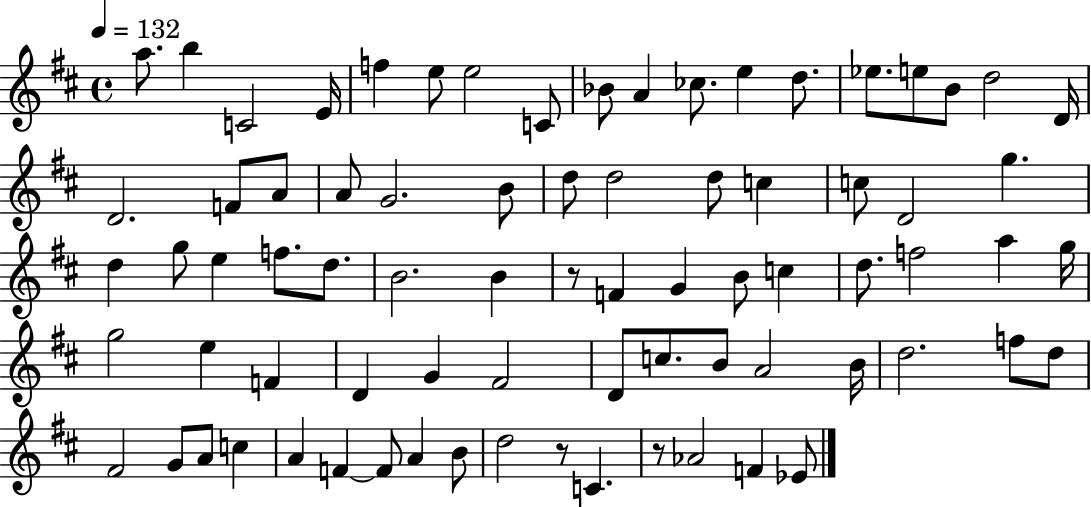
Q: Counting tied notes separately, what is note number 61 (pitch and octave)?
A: F#4